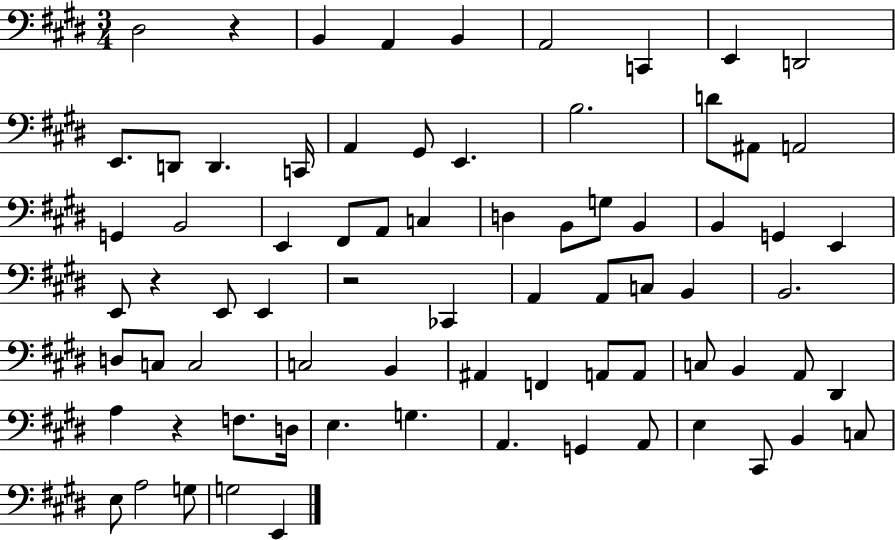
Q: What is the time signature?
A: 3/4